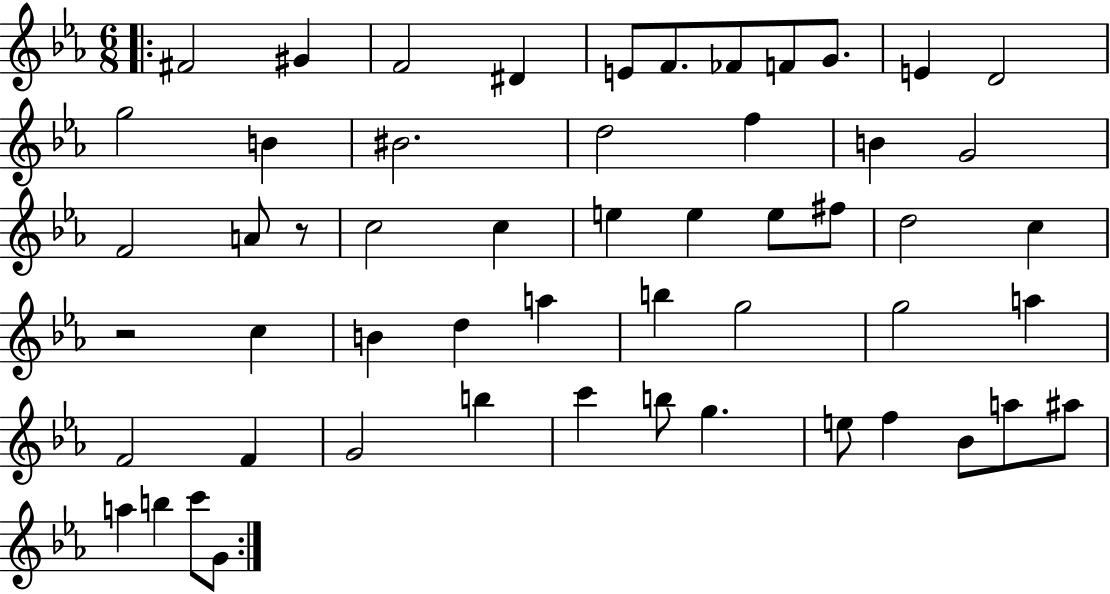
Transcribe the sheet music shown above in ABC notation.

X:1
T:
M:6/8
L:1/8
K:Eb
|: ^F4 ^G2 | F4 ^D2 | =E F3/2 _F =F G3/2 | =E2 D4 |
g4 =B2 | ^B6 | d4 f2 | =B2 G4 |
F4 =A z | c4 c2 | =e2 =e2 =e ^f | d4 c2 |
z4 c2 | =B2 d2 =a2 | =b2 g4 | g4 =a2 |
F4 F2 | G4 =b2 | c'2 =b g3 | =e f2 B =a ^a |
=a2 =b2 c' G :|